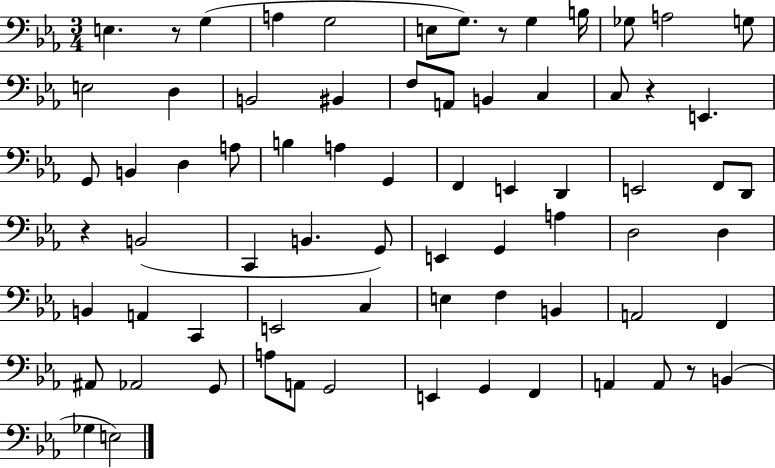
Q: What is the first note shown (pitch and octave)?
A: E3